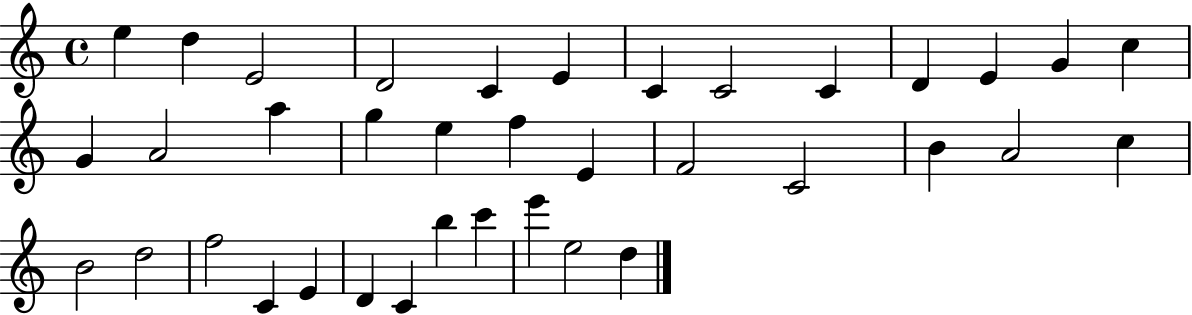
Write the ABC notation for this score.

X:1
T:
M:C
L:1/8
K:C
e2 d2 E4 | D4 C2 E2 | C2 C4 C2 | D2 E2 G2 c2 |
G2 A4 a2 | g2 e2 f2 E2 | F4 C4 | B2 A4 c2 |
B4 d4 | f4 C2 E2 | D2 C2 b2 c'2 | e'2 e4 d2 |]